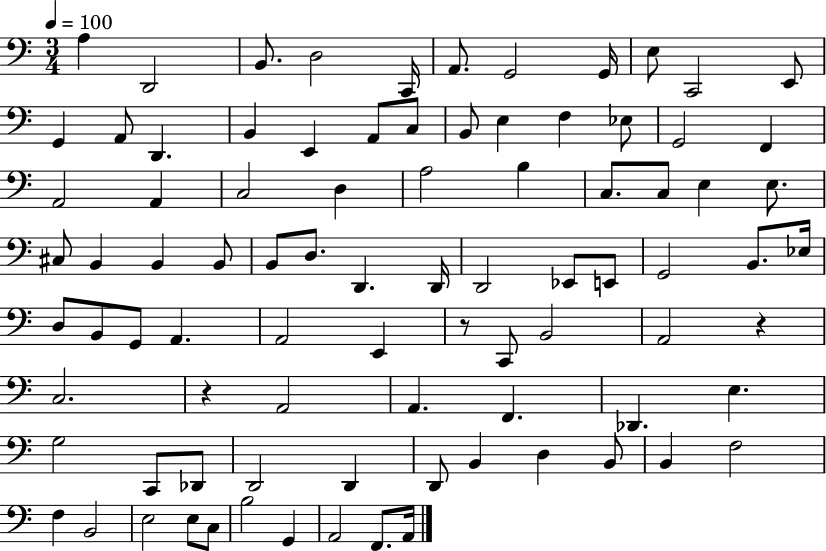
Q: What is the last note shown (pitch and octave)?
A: A2